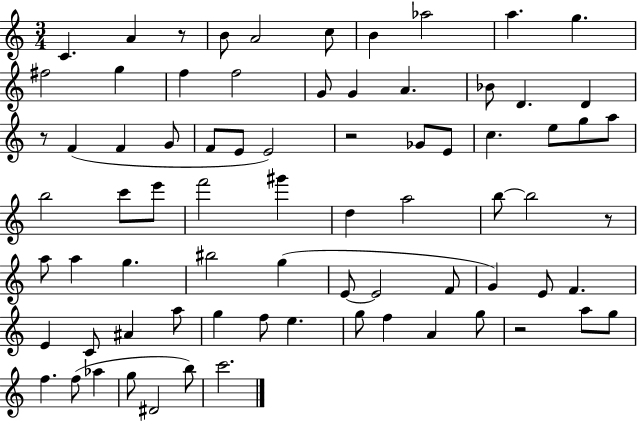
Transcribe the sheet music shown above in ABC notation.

X:1
T:
M:3/4
L:1/8
K:C
C3 A2 z | B A4 c | B2 _a4 | a3 g3 |
^f4 g2 | f2 f4 | G G2 A3 | _B D3 D2 |
z (F2 F2 G | F E E4) | z4 _G E | c3 e g a |
b4 c' e' | f'4 ^g'2 | d2 a4 | b- b4 z |
a a2 g3 | ^b4 (g2 | E- E4 F | G2) E F3 |
E2 C ^A2 =a | g2 f e3 | g f2 A2 g | z4 a g |
f3 (f _a2 | g ^D4 b) | c'6 |]